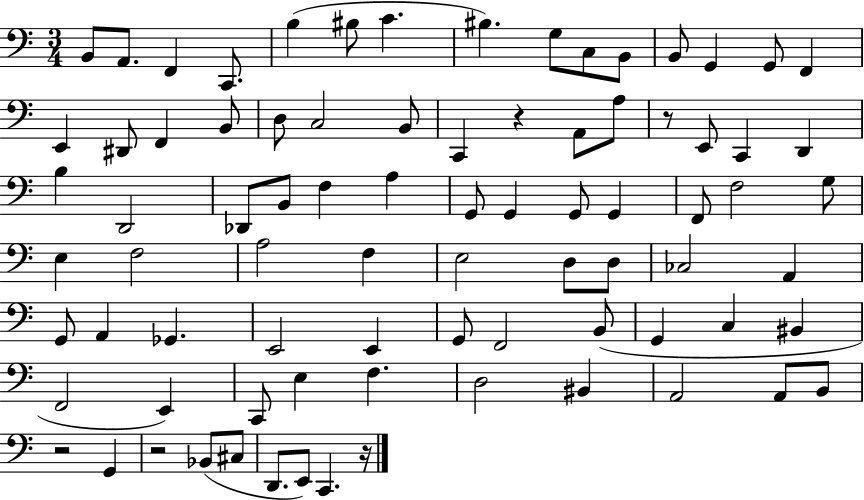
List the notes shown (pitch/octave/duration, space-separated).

B2/e A2/e. F2/q C2/e. B3/q B#3/e C4/q. B#3/q. G3/e C3/e B2/e B2/e G2/q G2/e F2/q E2/q D#2/e F2/q B2/e D3/e C3/h B2/e C2/q R/q A2/e A3/e R/e E2/e C2/q D2/q B3/q D2/h Db2/e B2/e F3/q A3/q G2/e G2/q G2/e G2/q F2/e F3/h G3/e E3/q F3/h A3/h F3/q E3/h D3/e D3/e Cb3/h A2/q G2/e A2/q Gb2/q. E2/h E2/q G2/e F2/h B2/e G2/q C3/q B#2/q F2/h E2/q C2/e E3/q F3/q. D3/h B#2/q A2/h A2/e B2/e R/h G2/q R/h Bb2/e C#3/e D2/e. E2/e C2/q. R/s